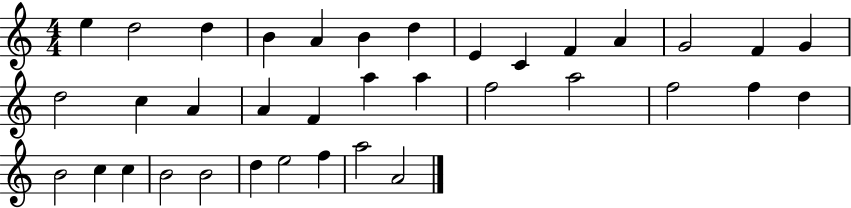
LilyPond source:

{
  \clef treble
  \numericTimeSignature
  \time 4/4
  \key c \major
  e''4 d''2 d''4 | b'4 a'4 b'4 d''4 | e'4 c'4 f'4 a'4 | g'2 f'4 g'4 | \break d''2 c''4 a'4 | a'4 f'4 a''4 a''4 | f''2 a''2 | f''2 f''4 d''4 | \break b'2 c''4 c''4 | b'2 b'2 | d''4 e''2 f''4 | a''2 a'2 | \break \bar "|."
}